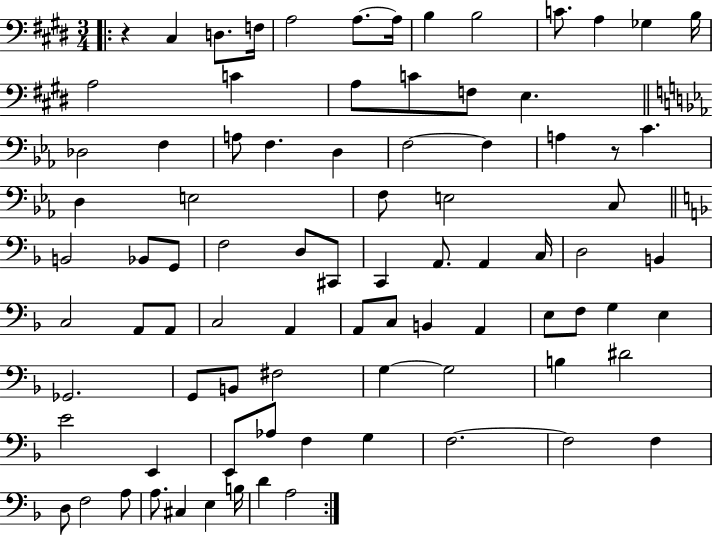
R/q C#3/q D3/e. F3/s A3/h A3/e. A3/s B3/q B3/h C4/e. A3/q Gb3/q B3/s A3/h C4/q A3/e C4/e F3/e E3/q. Db3/h F3/q A3/e F3/q. D3/q F3/h F3/q A3/q R/e C4/q. D3/q E3/h F3/e E3/h C3/e B2/h Bb2/e G2/e F3/h D3/e C#2/e C2/q A2/e. A2/q C3/s D3/h B2/q C3/h A2/e A2/e C3/h A2/q A2/e C3/e B2/q A2/q E3/e F3/e G3/q E3/q Gb2/h. G2/e B2/e F#3/h G3/q G3/h B3/q D#4/h E4/h E2/q E2/e Ab3/e F3/q G3/q F3/h. F3/h F3/q D3/e F3/h A3/e A3/e. C#3/q E3/q B3/s D4/q A3/h